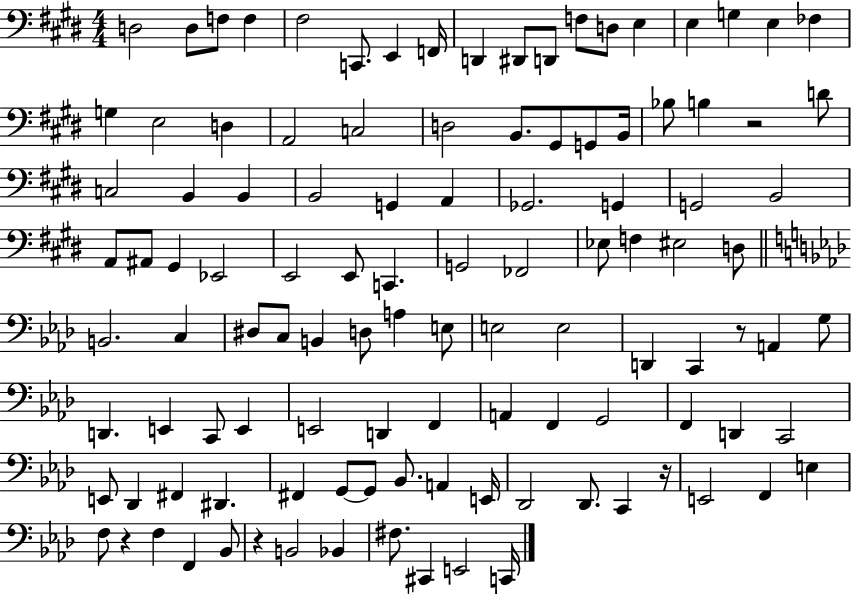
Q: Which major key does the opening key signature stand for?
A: E major